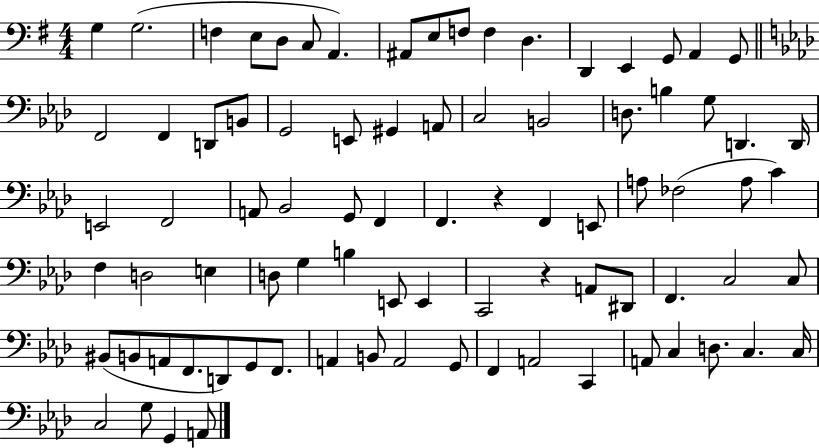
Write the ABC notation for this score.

X:1
T:
M:4/4
L:1/8
K:G clef=bass
G,2 (G,6 | =F,2 E, D, C, A,,3) | ^A,, E, =F, =F,2 D,3 | D,,2 E,,2 G,, A,,2 G,, ||
K:Fm clef=bass
F,,4 F,,2 =D,, =B,, | G,,4 =E,, ^G,,2 =A,, | C,4 =B,,4 | =D,3/2 =B,2 G, =D,,3 =D,,/2 |
=E,,4 F,,4 | =A,, B,,4 G,, F,,2 | F,,3 z2 F,,2 =E,, | =A, (_F,4 =A, C2) |
F,2 =D,4 =E,2 | =D, G,2 =B,2 =E,, =E,,2 | C,,4 z2 =A,, ^D,, | F,,3 C,4 C, |
(^B,, =B,, =A,, F,,3/2 =D,,) G,, F,,3/2 | =A,,2 =B,, =A,,4 G,, | F,,2 =A,,4 C,,2 | =A,, C,2 =D,3/2 C,3 C,/2 |
C,4 G, G,,2 =A,, |]